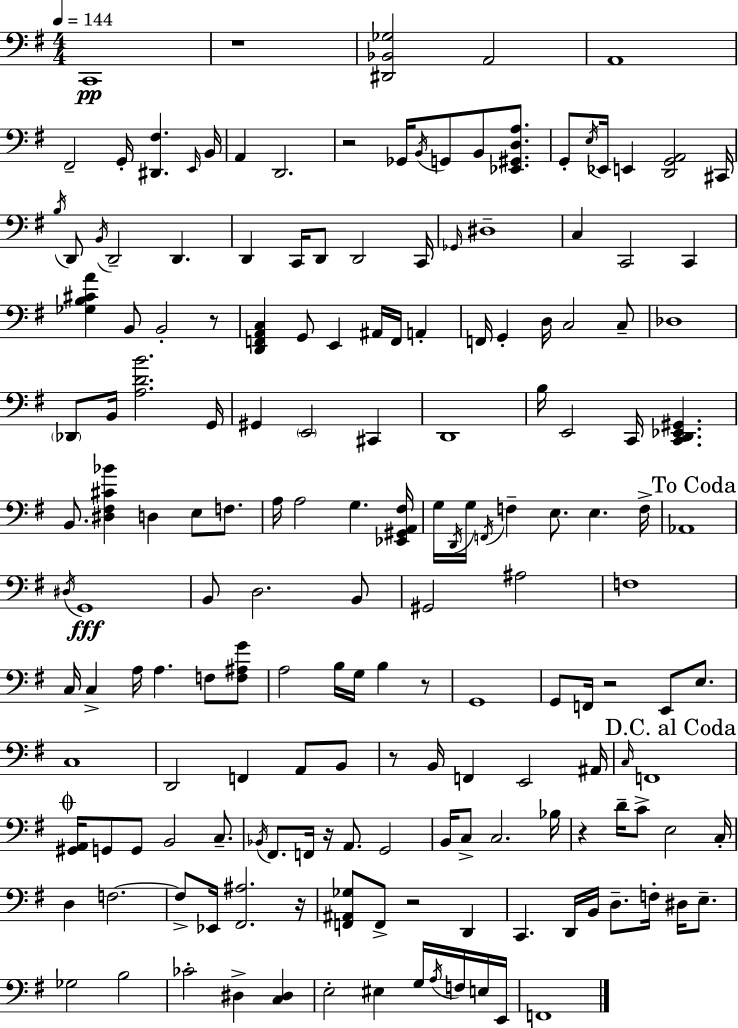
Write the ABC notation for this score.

X:1
T:
M:4/4
L:1/8
Q:1/4=144
K:G clef=bass
!pp!C,,8 | z8 | [^D,,_B,,_G,]4 A,,4 | A,,8 |
!tenuto!F,,4 .G,,/2 [^D,,F,]3 {E,,/2} B,,/2 | A,,2 D,,6 | z4 _G,,/2 {/B,,/2} =G,, B,, [_E,,^G,,D,A,]3/2 | .G,, {/E,/2} _E,,/2 =E,,2 [D,,G,,A,,]4 ^C,,/2 |
{/B,/2} D,, {/B,,/2} !tenuto!D,,4 D,,3 | D,,2 C,,/2 D,, D,,4 C,,/2 | {_G,,/2} !tenuto!^D,8 | C,2 C,,4 C,,2 |
[_G,B,^CA]2 B,, .B,,4 z | [D,,=F,,A,,C,]2 G,, E,,2 ^A,,/2 =F,,/2 .=A,,2 | =F,,/2 .G,,2 D,/2 C,4 !tenuto!C, | _D,8 |
_D,, B,,/2 [A,=DB]6 G,,/2 | ^G,,2 E,,4 ^C,,2 | D,,8 | B,/2 E,,4 C,,/2 [C,,D,,_E,,^G,,]3 |
B,,3/2 [^D,F,^C_B]2 =D,2 E, =F,3/2 | A,/2 A,4 G,3 [_E,,^G,,A,,F,]/2 | G,/2 {/D,,/2} G,/2 {/=F,,/2} !tenuto!=F,2 E,3/2 E,3 !accent!=F,/2 | _A,,8 "^To Coda"|
{/^D,/2} !fff!G,,8 | B,, D,6 B,, | ^G,,4 ^A,4 | =F,8 |
C,/2 !accent!C,2 A,/2 A,3 =F, [=F,^A,G] | A,4 B,/2 G,/2 B,2 z | G,,8 | G,, =F,,/2 z4 E,, E,3/2 |
C,8 | D,,4 =F,,2 A,, B,, | z B,,/2 =F,,2 E,,4 ^A,,/2 | {C,/2} =F,,8 "^D.C. al Coda"|
!coda![^G,,A,,]/2 =G,, =G,, B,,4 !tenuto!C,3/2 | {/_B,,/2} F,,3/2 =F,,/2 z/2 A,,3/2 G,,4 | B,,/2 !accent!C, C,6 _B,/2 | z2 !tenuto!D/2 !accent!C E,4 .C,/2 |
D,2 =F,6- | !accent!=F, _E,,/2 [^F,,^A,]6 z/2 | [=F,,^A,,_G,] !accent!=F,, z4 D,,2 | C,,3 D,,/2 B,,/2 !tenuto!D,3/2 .=F,/2 ^D,/2 !tenuto!E,3/2 |
_G,4 B,4 | ._C4 !accent!^D,2 [=C,^D,]2 | .E,4 ^E,2 G,/2 {/A,/2} =F,/2 =E,/2 =E,,/2 | =F,,8 |]